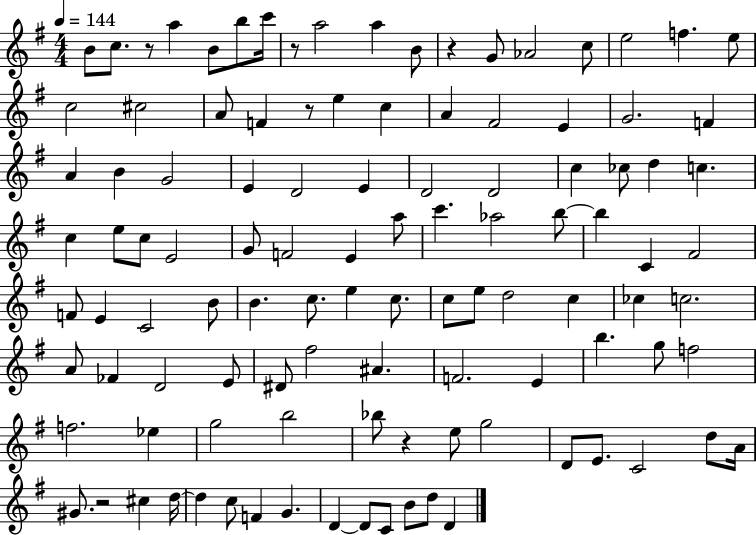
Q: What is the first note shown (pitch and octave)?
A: B4